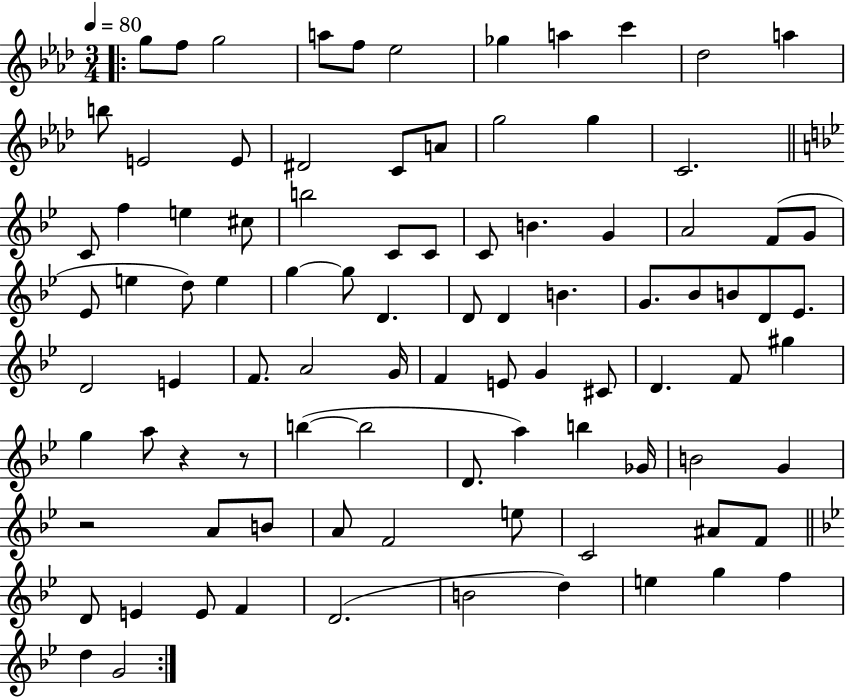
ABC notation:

X:1
T:
M:3/4
L:1/8
Q:1/4=80
K:Ab
|: g f g4 | =a f e4 | _g2 =a2 c'2 | d4 =a2 |
=b =E4 =E | ^D4 C =A | g4 g2 | C6 ||
K:Bb
C f2 =e2 ^c | =b4 C C | C =B3 G2 | A4 (F G |
E =e2 d) =e2 | g2- g D3 | D D2 =B3 | G3/2 B =B D E3/2 |
D4 =E2 | F3/2 A4 G/2 | F2 =E G2 ^C | D3 F ^g2 |
g2 a z2 z | (=b2- =b4 | D3/2 a2) =b2 _G/2 | =B4 G2 |
z4 A =B | A F4 =e | C4 ^A F ||
K:Bb
D =E2 =E F2 | (D6 | =B4 d2) | =e2 g2 f2 |
d2 G4 :|